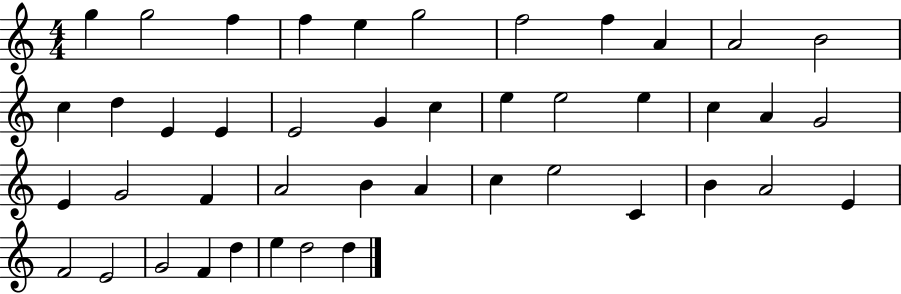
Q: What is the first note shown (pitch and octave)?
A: G5